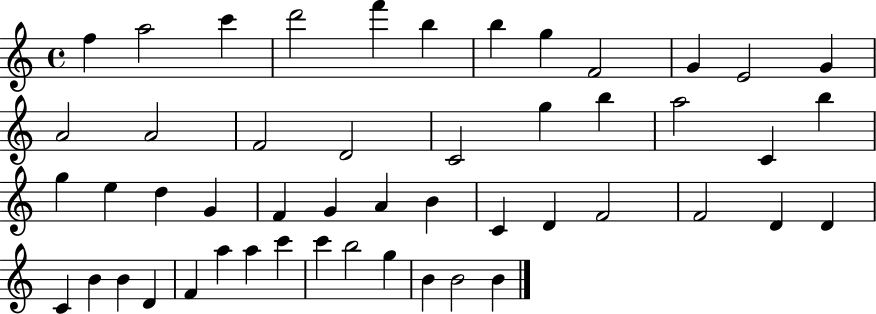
{
  \clef treble
  \time 4/4
  \defaultTimeSignature
  \key c \major
  f''4 a''2 c'''4 | d'''2 f'''4 b''4 | b''4 g''4 f'2 | g'4 e'2 g'4 | \break a'2 a'2 | f'2 d'2 | c'2 g''4 b''4 | a''2 c'4 b''4 | \break g''4 e''4 d''4 g'4 | f'4 g'4 a'4 b'4 | c'4 d'4 f'2 | f'2 d'4 d'4 | \break c'4 b'4 b'4 d'4 | f'4 a''4 a''4 c'''4 | c'''4 b''2 g''4 | b'4 b'2 b'4 | \break \bar "|."
}